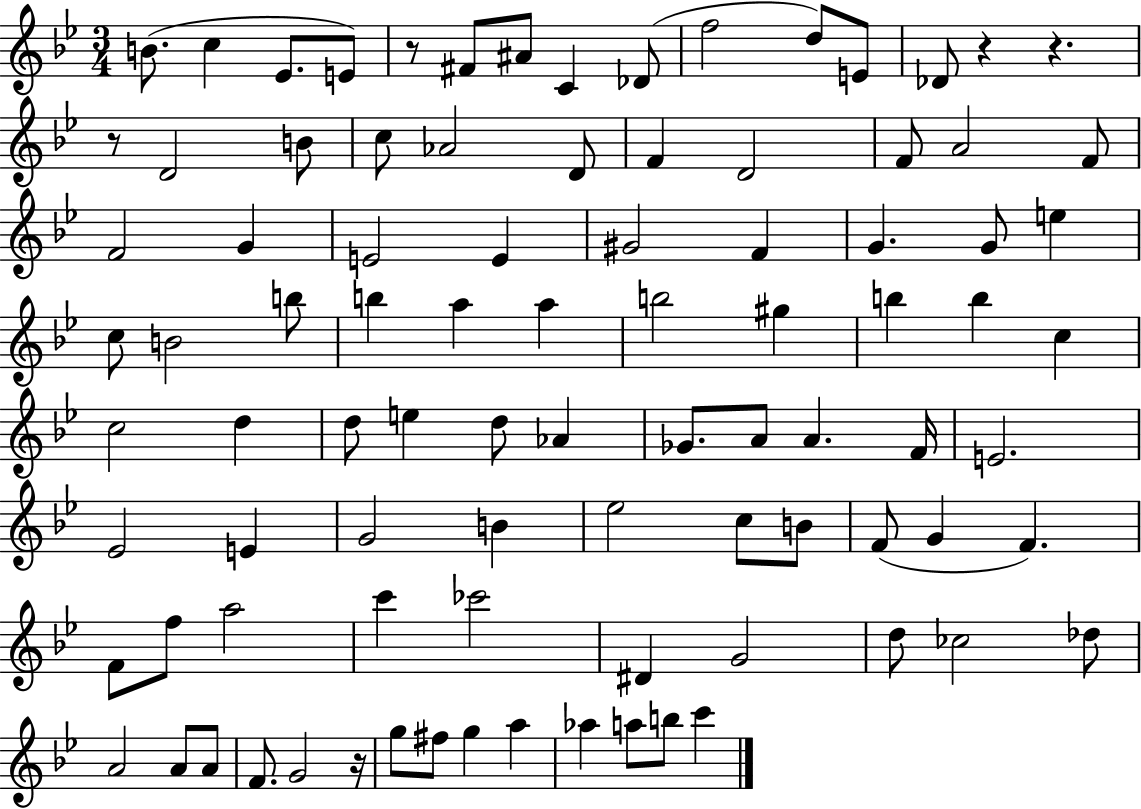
{
  \clef treble
  \numericTimeSignature
  \time 3/4
  \key bes \major
  b'8.( c''4 ees'8. e'8) | r8 fis'8 ais'8 c'4 des'8( | f''2 d''8) e'8 | des'8 r4 r4. | \break r8 d'2 b'8 | c''8 aes'2 d'8 | f'4 d'2 | f'8 a'2 f'8 | \break f'2 g'4 | e'2 e'4 | gis'2 f'4 | g'4. g'8 e''4 | \break c''8 b'2 b''8 | b''4 a''4 a''4 | b''2 gis''4 | b''4 b''4 c''4 | \break c''2 d''4 | d''8 e''4 d''8 aes'4 | ges'8. a'8 a'4. f'16 | e'2. | \break ees'2 e'4 | g'2 b'4 | ees''2 c''8 b'8 | f'8( g'4 f'4.) | \break f'8 f''8 a''2 | c'''4 ces'''2 | dis'4 g'2 | d''8 ces''2 des''8 | \break a'2 a'8 a'8 | f'8. g'2 r16 | g''8 fis''8 g''4 a''4 | aes''4 a''8 b''8 c'''4 | \break \bar "|."
}